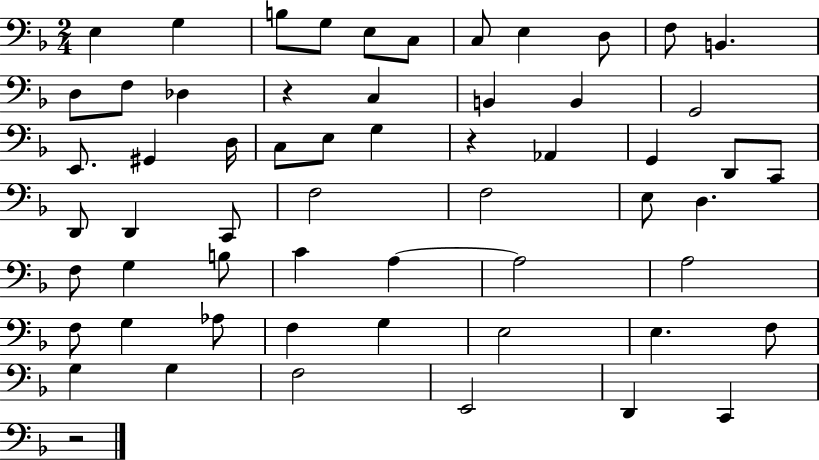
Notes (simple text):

E3/q G3/q B3/e G3/e E3/e C3/e C3/e E3/q D3/e F3/e B2/q. D3/e F3/e Db3/q R/q C3/q B2/q B2/q G2/h E2/e. G#2/q D3/s C3/e E3/e G3/q R/q Ab2/q G2/q D2/e C2/e D2/e D2/q C2/e F3/h F3/h E3/e D3/q. F3/e G3/q B3/e C4/q A3/q A3/h A3/h F3/e G3/q Ab3/e F3/q G3/q E3/h E3/q. F3/e G3/q G3/q F3/h E2/h D2/q C2/q R/h